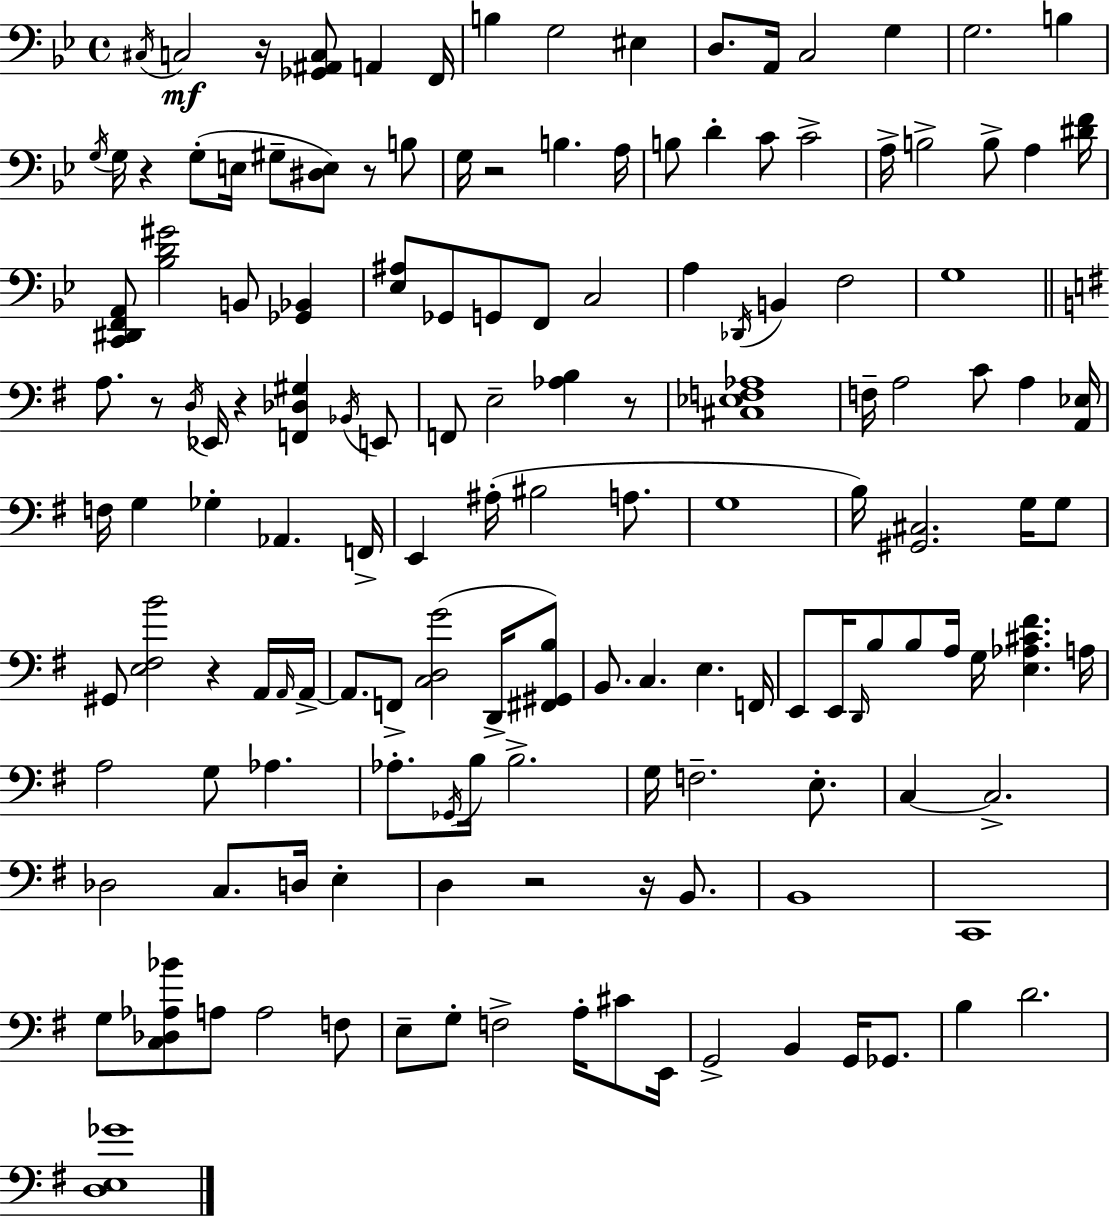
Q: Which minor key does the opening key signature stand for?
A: G minor